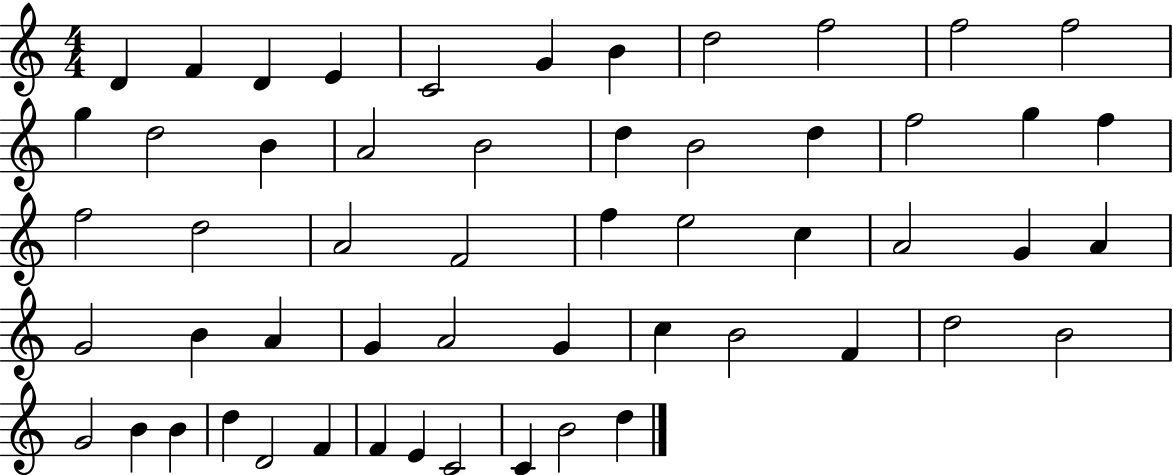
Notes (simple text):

D4/q F4/q D4/q E4/q C4/h G4/q B4/q D5/h F5/h F5/h F5/h G5/q D5/h B4/q A4/h B4/h D5/q B4/h D5/q F5/h G5/q F5/q F5/h D5/h A4/h F4/h F5/q E5/h C5/q A4/h G4/q A4/q G4/h B4/q A4/q G4/q A4/h G4/q C5/q B4/h F4/q D5/h B4/h G4/h B4/q B4/q D5/q D4/h F4/q F4/q E4/q C4/h C4/q B4/h D5/q